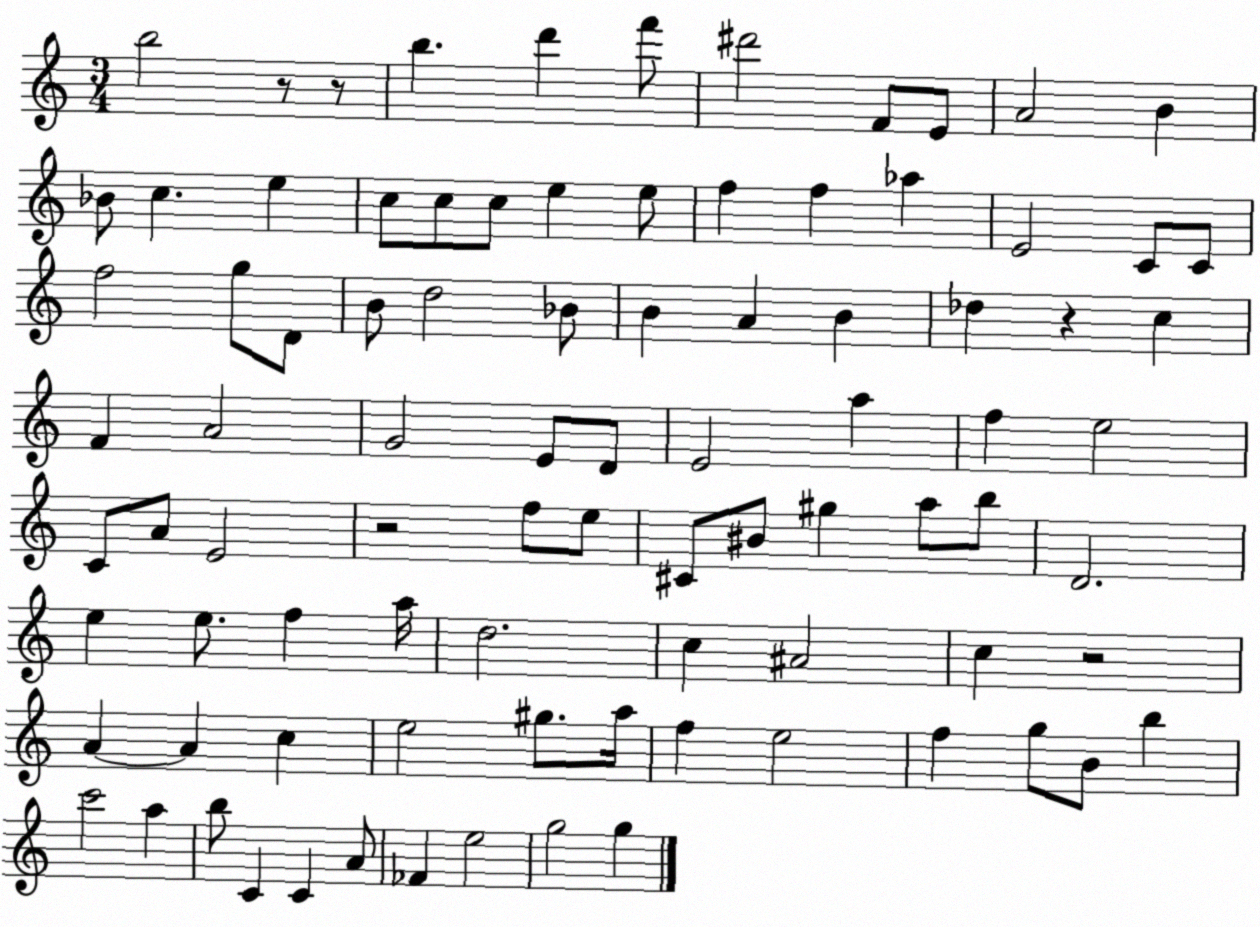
X:1
T:
M:3/4
L:1/8
K:C
b4 z z | b3 d'2 f' | ^d'4 F E | A4 B2 |
_B c3 e2 | c c c e2 e | f2 f2 _a2 | E4 C C |
f4 g D | B d4 _B | B2 A2 B2 | _d2 z2 c2 |
F2 A4 | G4 E D | E4 a2 | f2 e4 |
C A E4 | z4 f e | ^C ^B ^g2 a =b | D6 |
e2 e3/2 f2 a/2 | d6 | c2 ^A4 | c2 z4 |
A2- A2 c2 | e4 ^g3/2 a/2 | f2 e4 | f2 g B b2 |
c'4 a2 | b C2 C2 A | _F2 e4 | g4 g2 |]